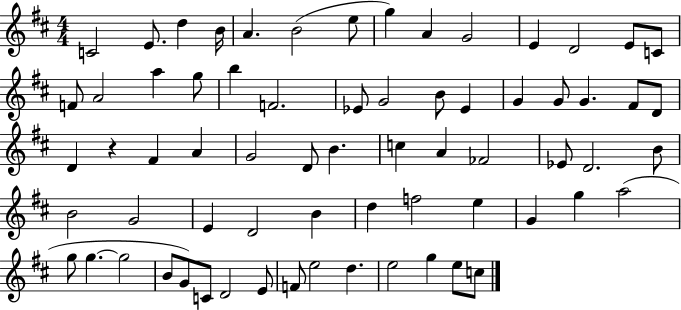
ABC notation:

X:1
T:
M:4/4
L:1/8
K:D
=C4 E3/2 d2 B/2 | A3 (B4 e | g2) A2 G4 | E2 D4 E =C |
=F A4 a2 g | b2 =F6 | _E G4 B _E2 | G2 G G3 F D |
D2 z2 F2 A2 | G4 D B3 | =c2 A2 _F4 | _E D6 B |
B4 G4 | E2 D4 B2 | d2 =f4 e2 | G2 g2 (a4 |
g g3- g4 | B G) =C D4 E | =F e4 d3 | e4 g2 e =c |]